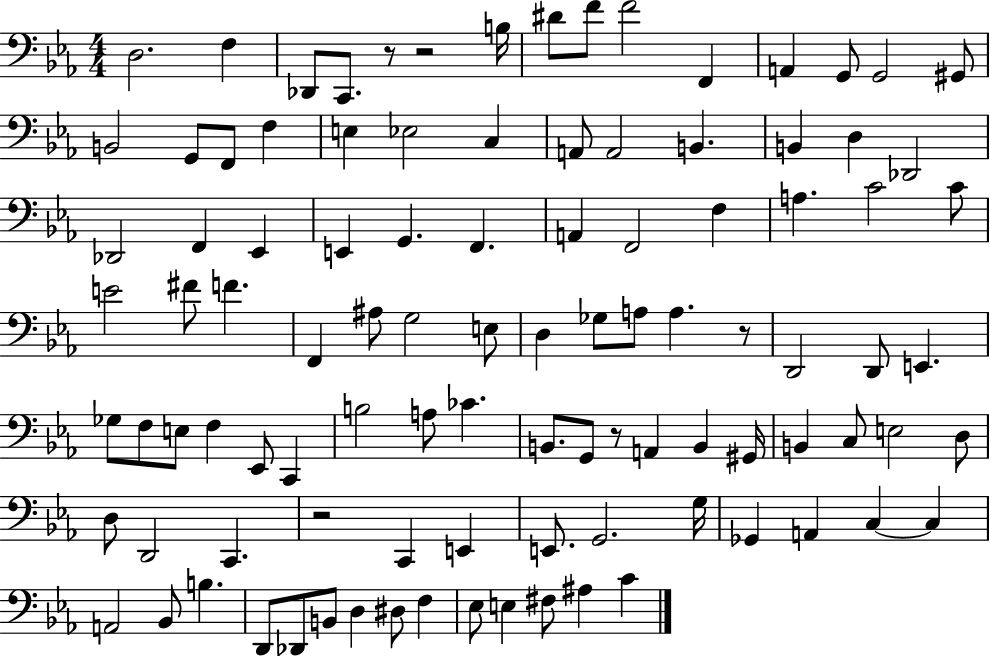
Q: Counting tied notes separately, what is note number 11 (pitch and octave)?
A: G2